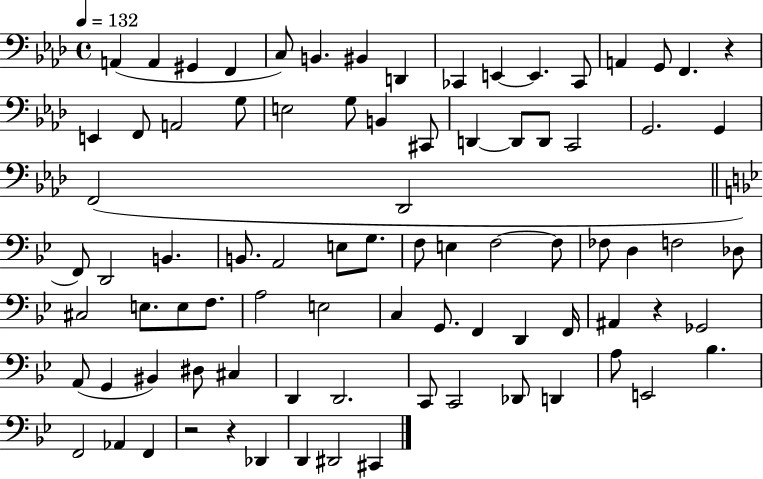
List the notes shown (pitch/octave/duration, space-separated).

A2/q A2/q G#2/q F2/q C3/e B2/q. B#2/q D2/q Cb2/q E2/q E2/q. Cb2/e A2/q G2/e F2/q. R/q E2/q F2/e A2/h G3/e E3/h G3/e B2/q C#2/e D2/q D2/e D2/e C2/h G2/h. G2/q F2/h Db2/h F2/e D2/h B2/q. B2/e. A2/h E3/e G3/e. F3/e E3/q F3/h F3/e Fb3/e D3/q F3/h Db3/e C#3/h E3/e. E3/e F3/e. A3/h E3/h C3/q G2/e. F2/q D2/q F2/s A#2/q R/q Gb2/h A2/e G2/q B#2/q D#3/e C#3/q D2/q D2/h. C2/e C2/h Db2/e D2/q A3/e E2/h Bb3/q. F2/h Ab2/q F2/q R/h R/q Db2/q D2/q D#2/h C#2/q